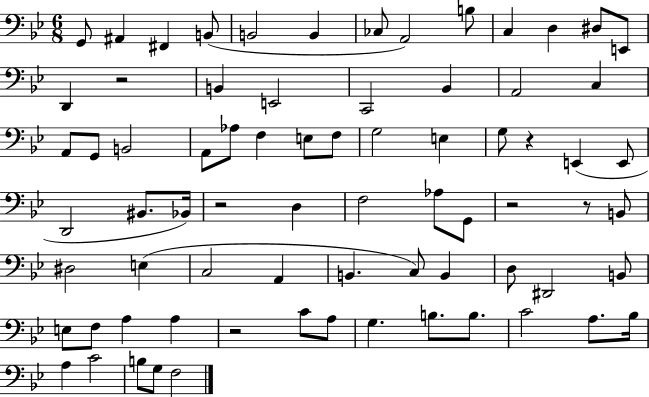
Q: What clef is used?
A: bass